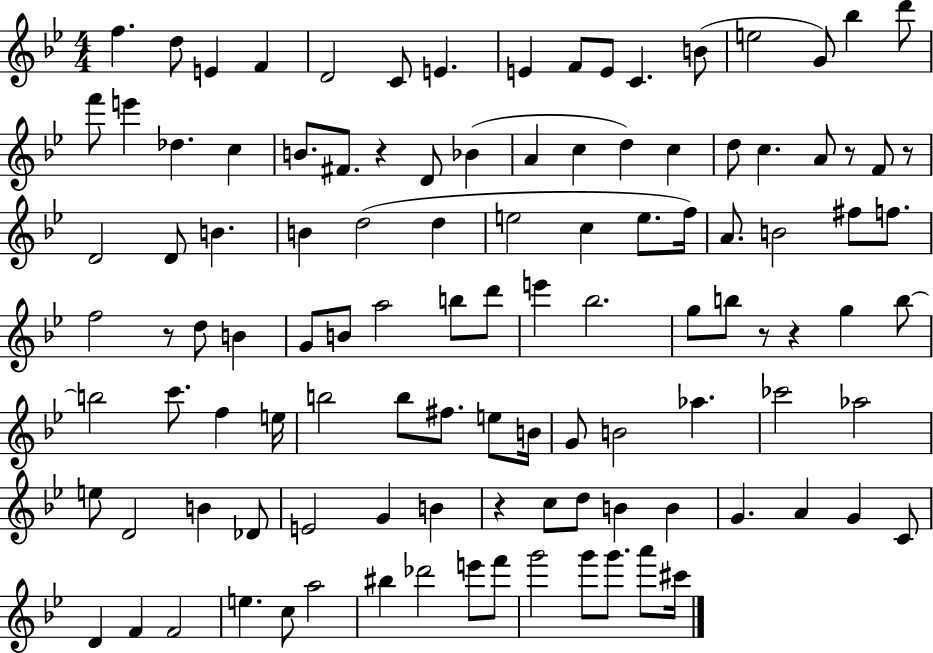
{
  \clef treble
  \numericTimeSignature
  \time 4/4
  \key bes \major
  f''4. d''8 e'4 f'4 | d'2 c'8 e'4. | e'4 f'8 e'8 c'4. b'8( | e''2 g'8) bes''4 d'''8 | \break f'''8 e'''4 des''4. c''4 | b'8. fis'8. r4 d'8 bes'4( | a'4 c''4 d''4) c''4 | d''8 c''4. a'8 r8 f'8 r8 | \break d'2 d'8 b'4. | b'4 d''2( d''4 | e''2 c''4 e''8. f''16) | a'8. b'2 fis''8 f''8. | \break f''2 r8 d''8 b'4 | g'8 b'8 a''2 b''8 d'''8 | e'''4 bes''2. | g''8 b''8 r8 r4 g''4 b''8~ | \break b''2 c'''8. f''4 e''16 | b''2 b''8 fis''8. e''8 b'16 | g'8 b'2 aes''4. | ces'''2 aes''2 | \break e''8 d'2 b'4 des'8 | e'2 g'4 b'4 | r4 c''8 d''8 b'4 b'4 | g'4. a'4 g'4 c'8 | \break d'4 f'4 f'2 | e''4. c''8 a''2 | bis''4 des'''2 e'''8 f'''8 | g'''2 g'''8 g'''8. a'''8 cis'''16 | \break \bar "|."
}